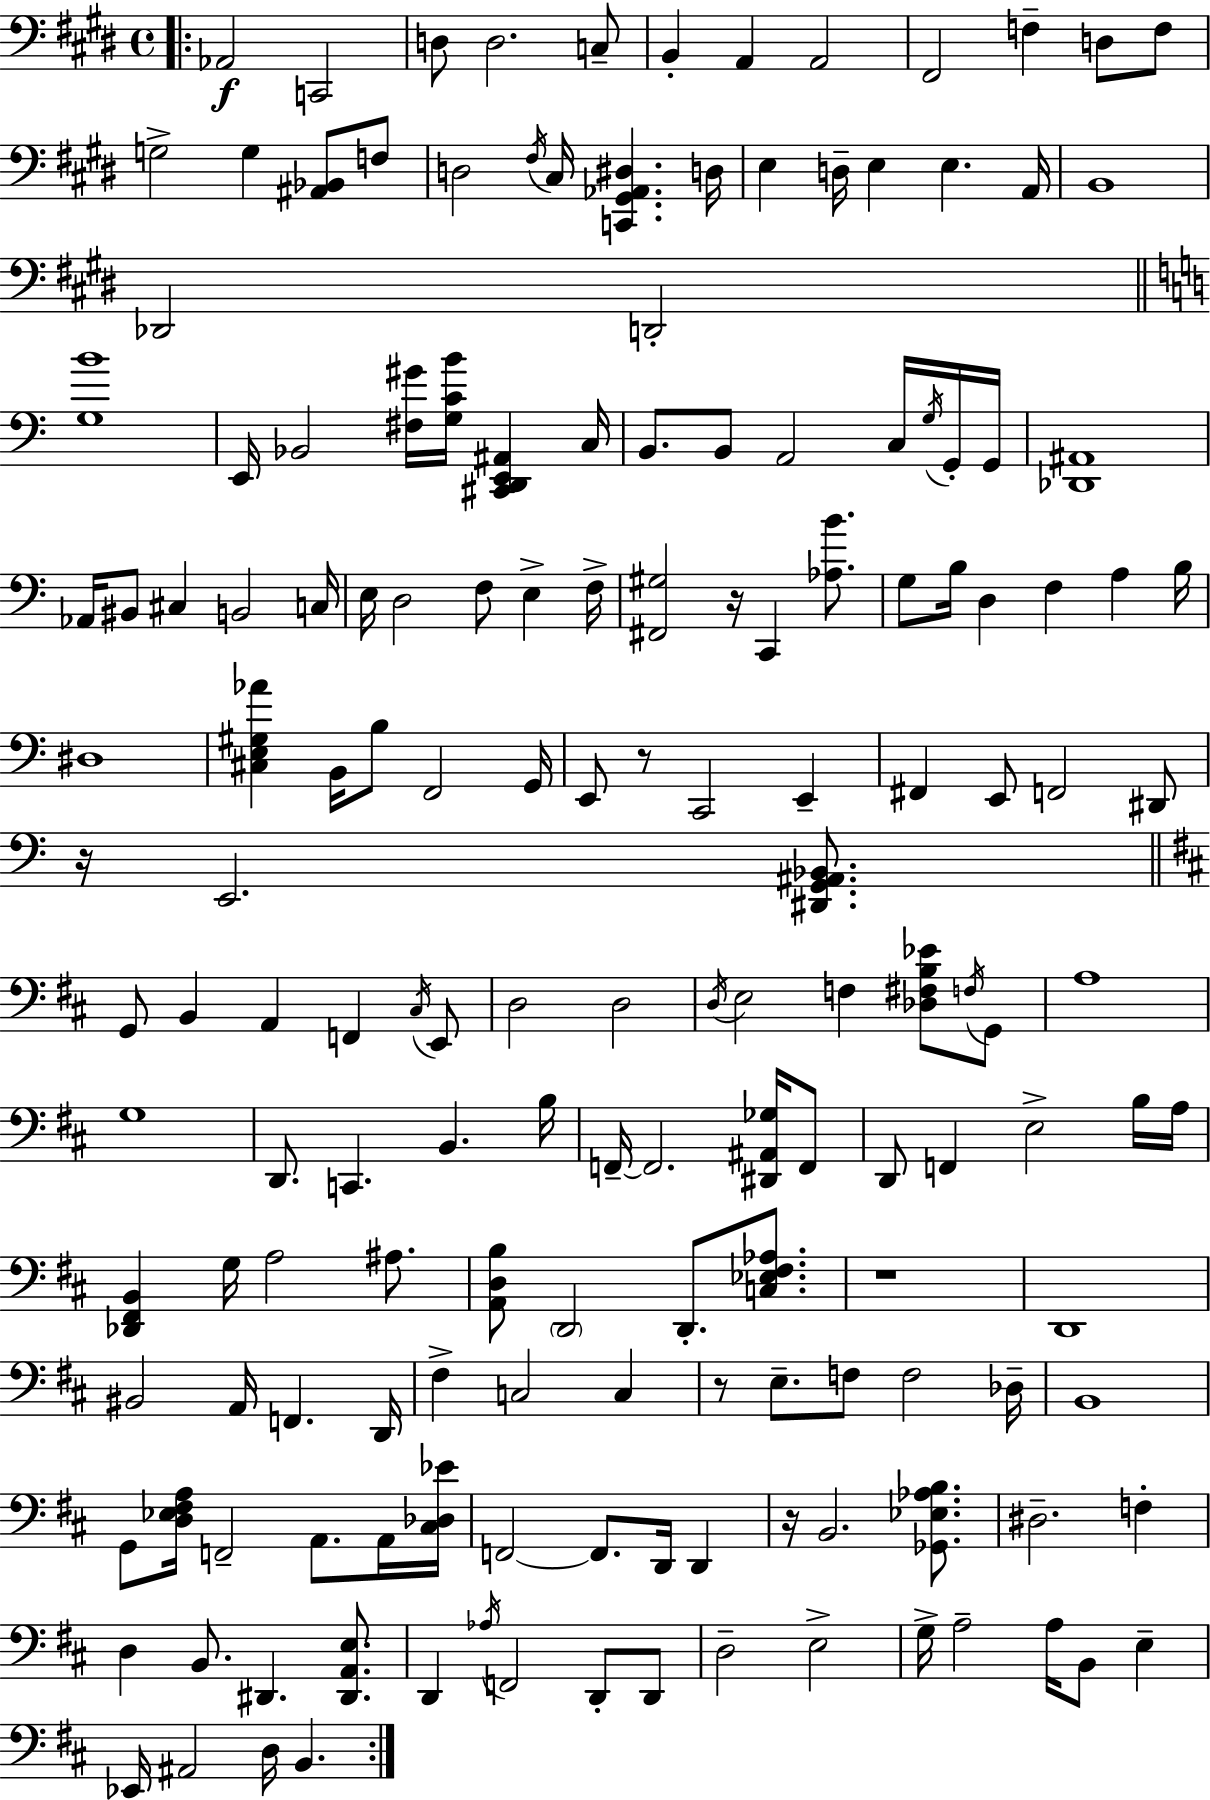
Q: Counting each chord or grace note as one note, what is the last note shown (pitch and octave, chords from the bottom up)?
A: B2